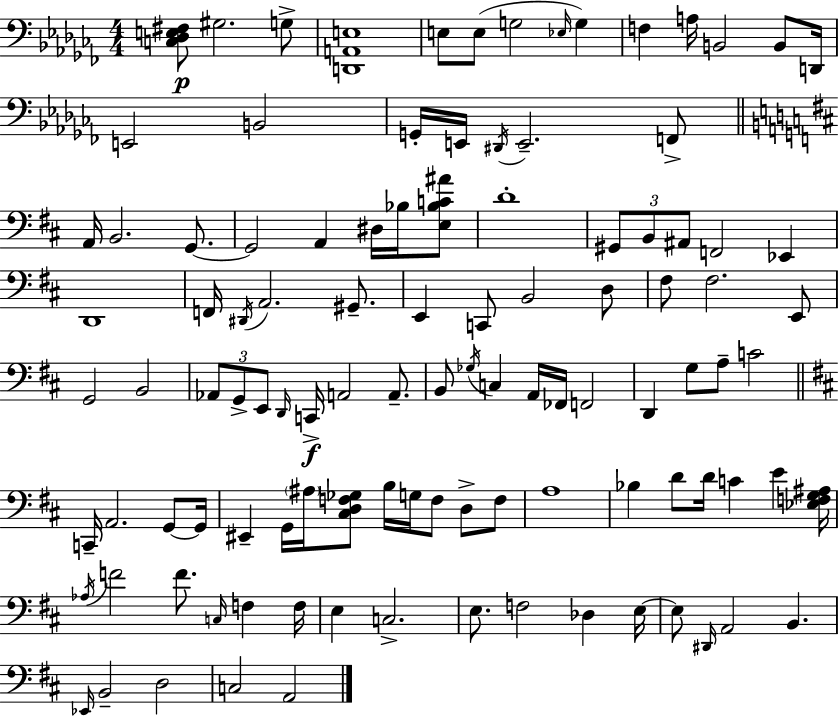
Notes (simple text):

[C3,Db3,E3,F#3]/e G#3/h. G3/e [D2,A2,E3]/w E3/e E3/e G3/h {Eb3/s} G3/q F3/q A3/s B2/h B2/e D2/s E2/h B2/h G2/s E2/s {D#2/s} E2/h. F2/e A2/s B2/h. G2/e. G2/h A2/q D#3/s Bb3/s [E3,Bb3,C4,A#4]/e D4/w 3(G#2/e B2/e A#2/e) F2/h Eb2/q D2/w F2/s {D#2/s} A2/h. G#2/e. E2/q C2/e B2/h D3/e F#3/e F#3/h. E2/e G2/h B2/h 3(Ab2/e G2/e E2/e) {D2/s} C2/s A2/h A2/e. B2/e {Gb3/s} C3/q A2/s Fb2/s F2/h D2/q G3/e A3/e C4/h C2/s A2/h. G2/e G2/s E#2/q G2/s A#3/s [C#3,D3,F3,Gb3]/e B3/s G3/s F3/e D3/e F3/e A3/w Bb3/q D4/e D4/s C4/q E4/q [Eb3,F3,G3,A#3]/s {Ab3/s} F4/h F4/e. {C3/s} F3/q F3/s E3/q C3/h. E3/e. F3/h Db3/q E3/s E3/e {D#2/s} A2/h B2/q. {Eb2/s} B2/h D3/h C3/h A2/h